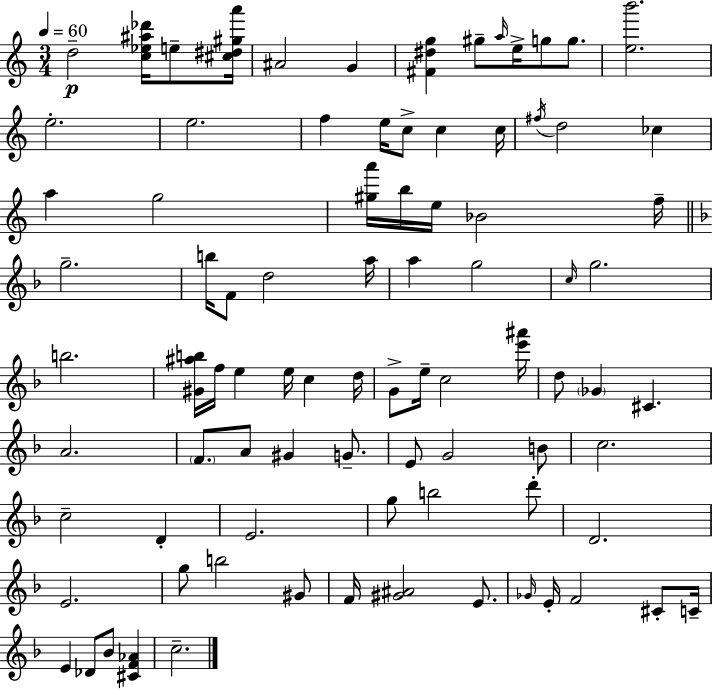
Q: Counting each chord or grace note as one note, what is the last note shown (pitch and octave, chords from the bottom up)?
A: C5